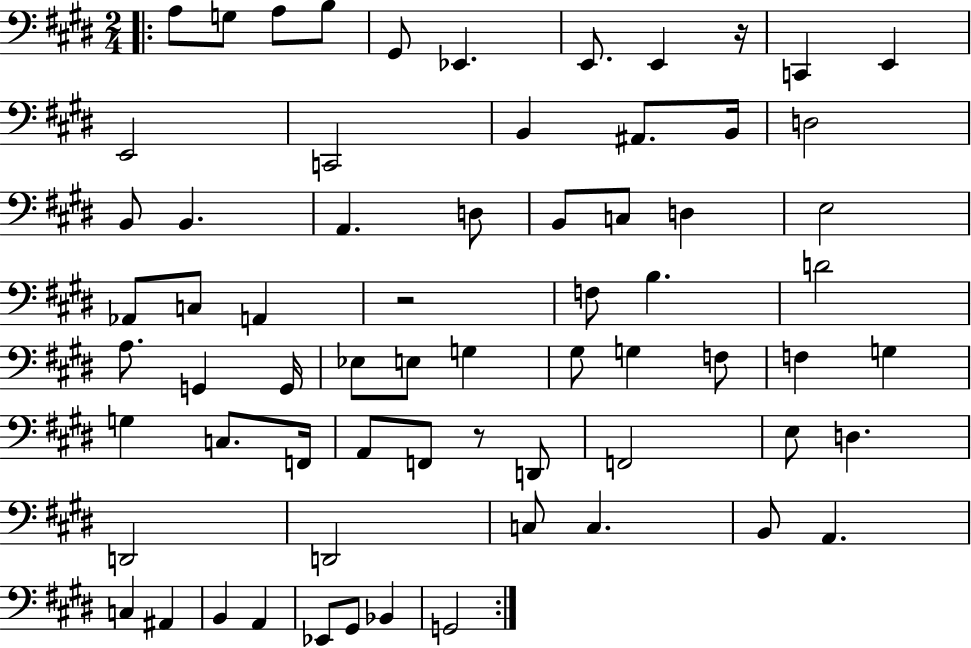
A3/e G3/e A3/e B3/e G#2/e Eb2/q. E2/e. E2/q R/s C2/q E2/q E2/h C2/h B2/q A#2/e. B2/s D3/h B2/e B2/q. A2/q. D3/e B2/e C3/e D3/q E3/h Ab2/e C3/e A2/q R/h F3/e B3/q. D4/h A3/e. G2/q G2/s Eb3/e E3/e G3/q G#3/e G3/q F3/e F3/q G3/q G3/q C3/e. F2/s A2/e F2/e R/e D2/e F2/h E3/e D3/q. D2/h D2/h C3/e C3/q. B2/e A2/q. C3/q A#2/q B2/q A2/q Eb2/e G#2/e Bb2/q G2/h